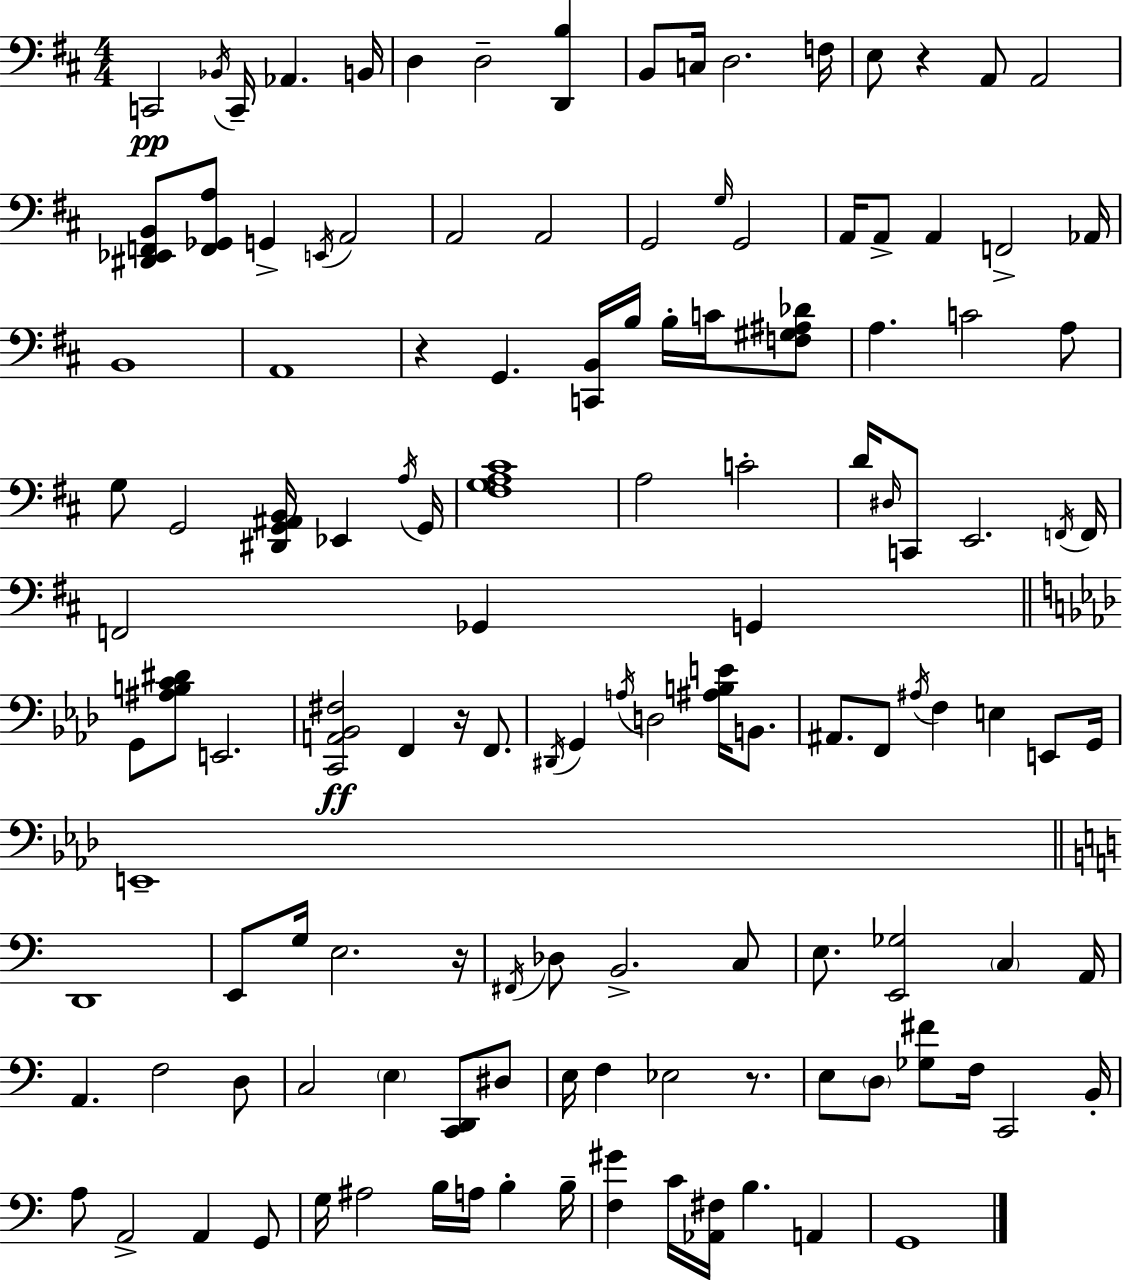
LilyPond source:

{
  \clef bass
  \numericTimeSignature
  \time 4/4
  \key d \major
  c,2\pp \acciaccatura { bes,16 } c,16-- aes,4. b,16 | d4 d2-- <d, b>4 | b,8 c16 d2. f16 | e8 r4 a,8 a,2 | \break <dis, ees, f, b,>8 <f, ges, a>8 g,4-> \acciaccatura { e,16 } a,2 | a,2 a,2 | g,2 \grace { g16 } g,2 | a,16 a,8-> a,4 f,2-> aes,16 | \break b,1 | a,1 | r4 g,4. <c, b,>16 b16 b16-. c'16 <f gis ais des'>8 | a4. c'2 a8 | \break g8 g,2 <dis, g, ais, b,>16 ees,4 \acciaccatura { a16 } g,16 | <fis g a cis'>1 | a2 c'2-. | d'16 \grace { dis16 } c,8 e,2. \acciaccatura { f,16 } f,16 | \break f,2 ges,4 g,4 | \bar "||" \break \key f \minor g,8 <ais b c' dis'>8 e,2. | <c, a, bes, fis>2\ff f,4 r16 f,8. | \acciaccatura { dis,16 } g,4 \acciaccatura { a16 } d2 <ais b e'>16 b,8. | ais,8. f,8 \acciaccatura { ais16 } f4 e4 e,8 g,16 | \break e,1-- | \bar "||" \break \key c \major d,1 | e,8 g16 e2. r16 | \acciaccatura { fis,16 } des8 b,2.-> c8 | e8. <e, ges>2 \parenthesize c4 a,16 | \break a,4. f2 d8 | c2 \parenthesize e4 <c, d,>8 dis8 | e16 f4 ees2 r8. | e8 \parenthesize d8 <ges fis'>8 f16 c,2 b,16-. | \break a8 a,2-> a,4 g,8 | g16 ais2 b16 a16 b4-. b16-- | <f gis'>4 c'16 <aes, fis>16 b4. a,4 | g,1 | \break \bar "|."
}